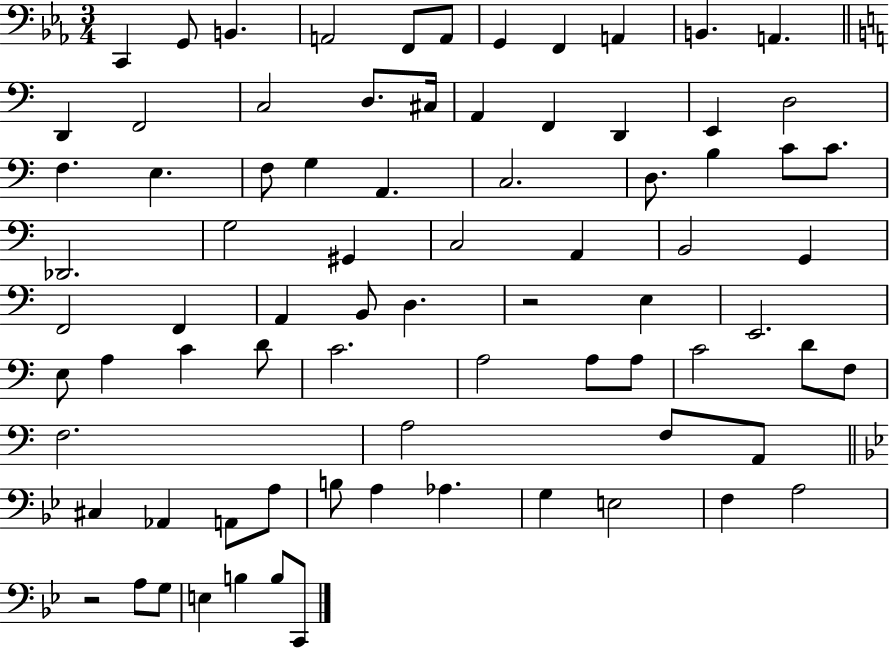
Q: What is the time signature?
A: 3/4